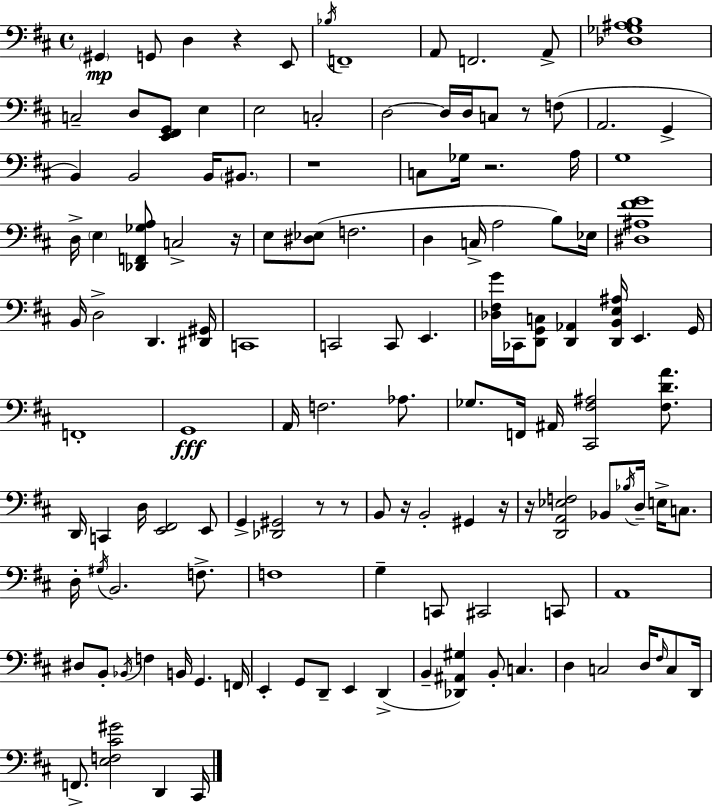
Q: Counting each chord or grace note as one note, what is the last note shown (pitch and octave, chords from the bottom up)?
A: C#2